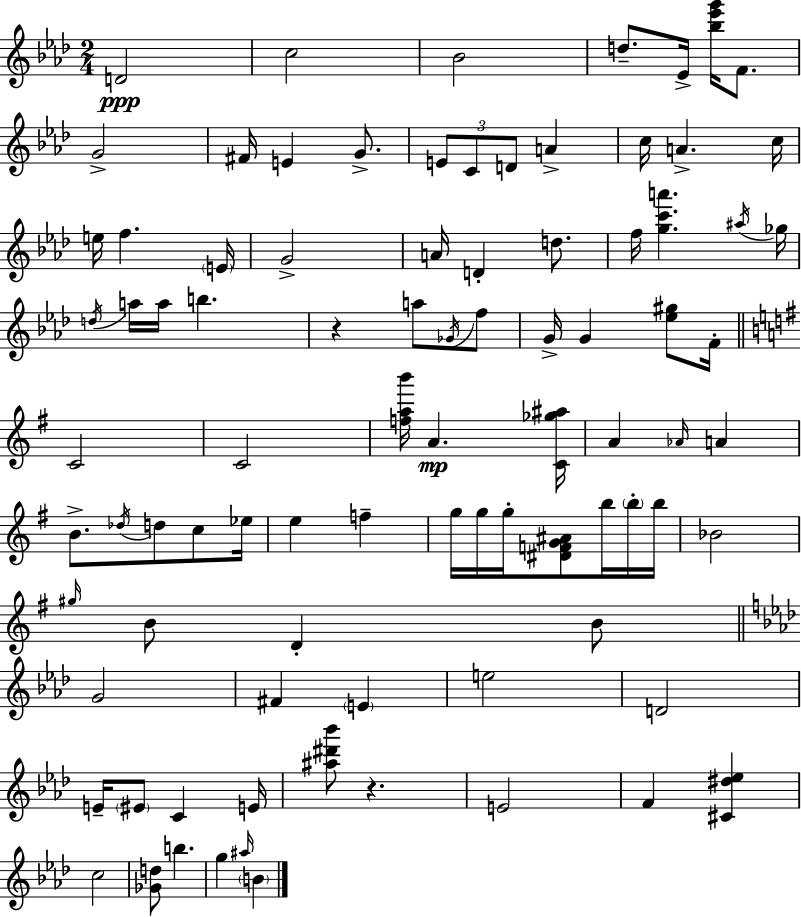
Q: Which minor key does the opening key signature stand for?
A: F minor